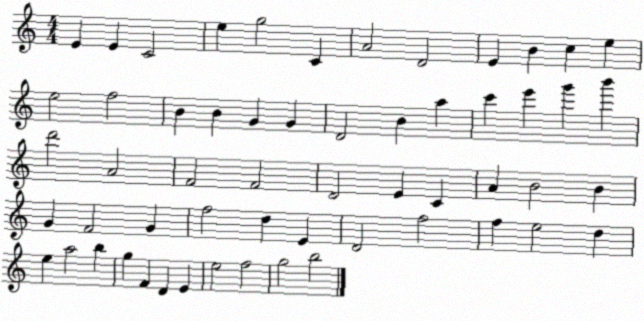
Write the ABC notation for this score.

X:1
T:
M:4/4
L:1/8
K:C
E2 E2 C4 | e2 g4 C2 | A4 D4 | E2 B2 c2 e2 |
e4 f4 | B2 B2 G2 G2 | D4 B2 a2 | c'2 e'2 g'2 b'2 |
d'4 A4 | F4 F4 | D4 E2 C2 | A2 B4 B2 |
G2 F4 G2 | f4 d2 E2 | D4 f4 | f2 e4 d2 |
e2 a4 b2 | g2 F2 D2 E2 | e4 f4 | g4 b4 |]